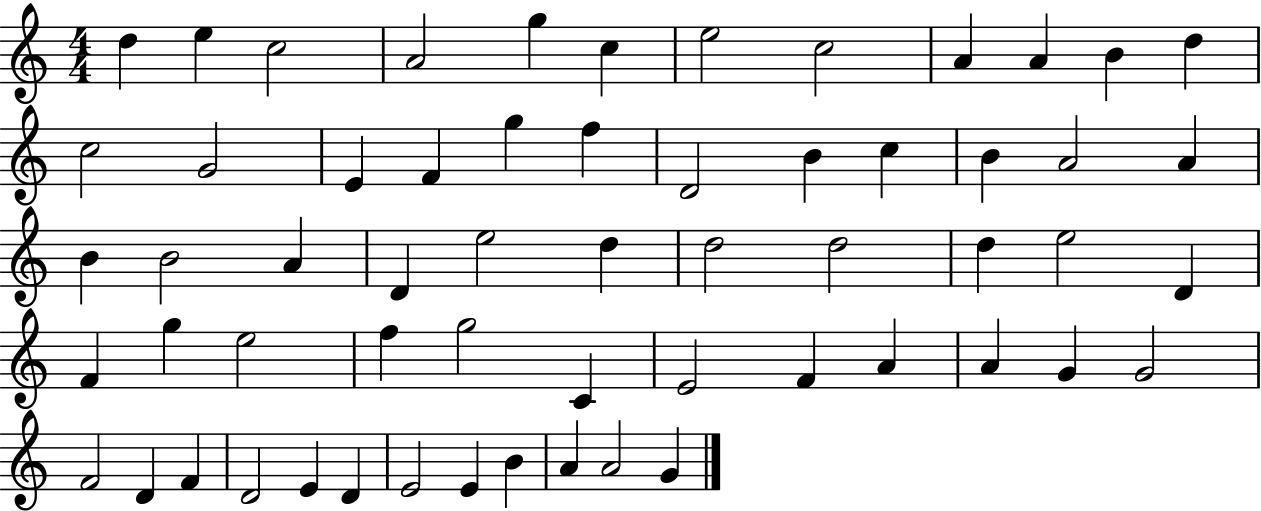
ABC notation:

X:1
T:
M:4/4
L:1/8
K:C
d2 e2 c4 | A4 g2 c2 | e4 c4 | A2 A2 B2 d2 |
c4 G4 | E2 F2 g2 f2 | D4 B2 c2 | B2 A4 A2 |
B2 B4 A2 | D2 e4 d2 | d4 d4 | d2 e4 D2 |
F2 g2 e4 | f2 g4 C2 | E4 F2 A2 | A2 G2 G4 |
F4 D2 F2 | D4 E2 D2 | E4 E2 B2 | A2 A4 G2 |]